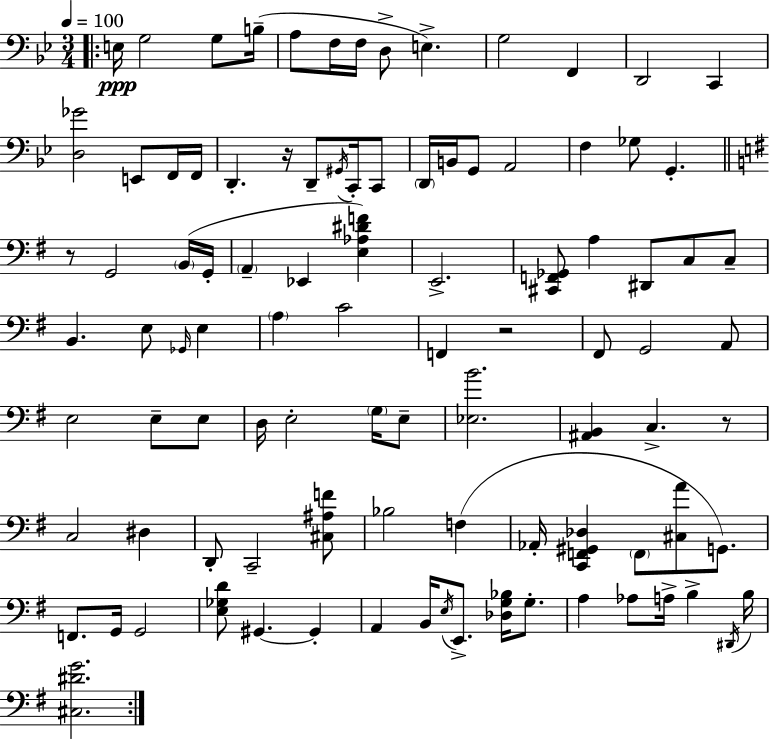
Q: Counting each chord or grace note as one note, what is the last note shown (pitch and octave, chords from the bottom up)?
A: [C#3,D#4,G4]